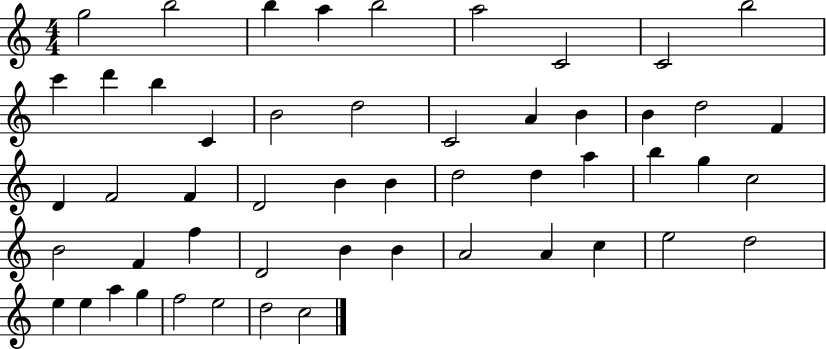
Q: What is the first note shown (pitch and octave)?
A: G5